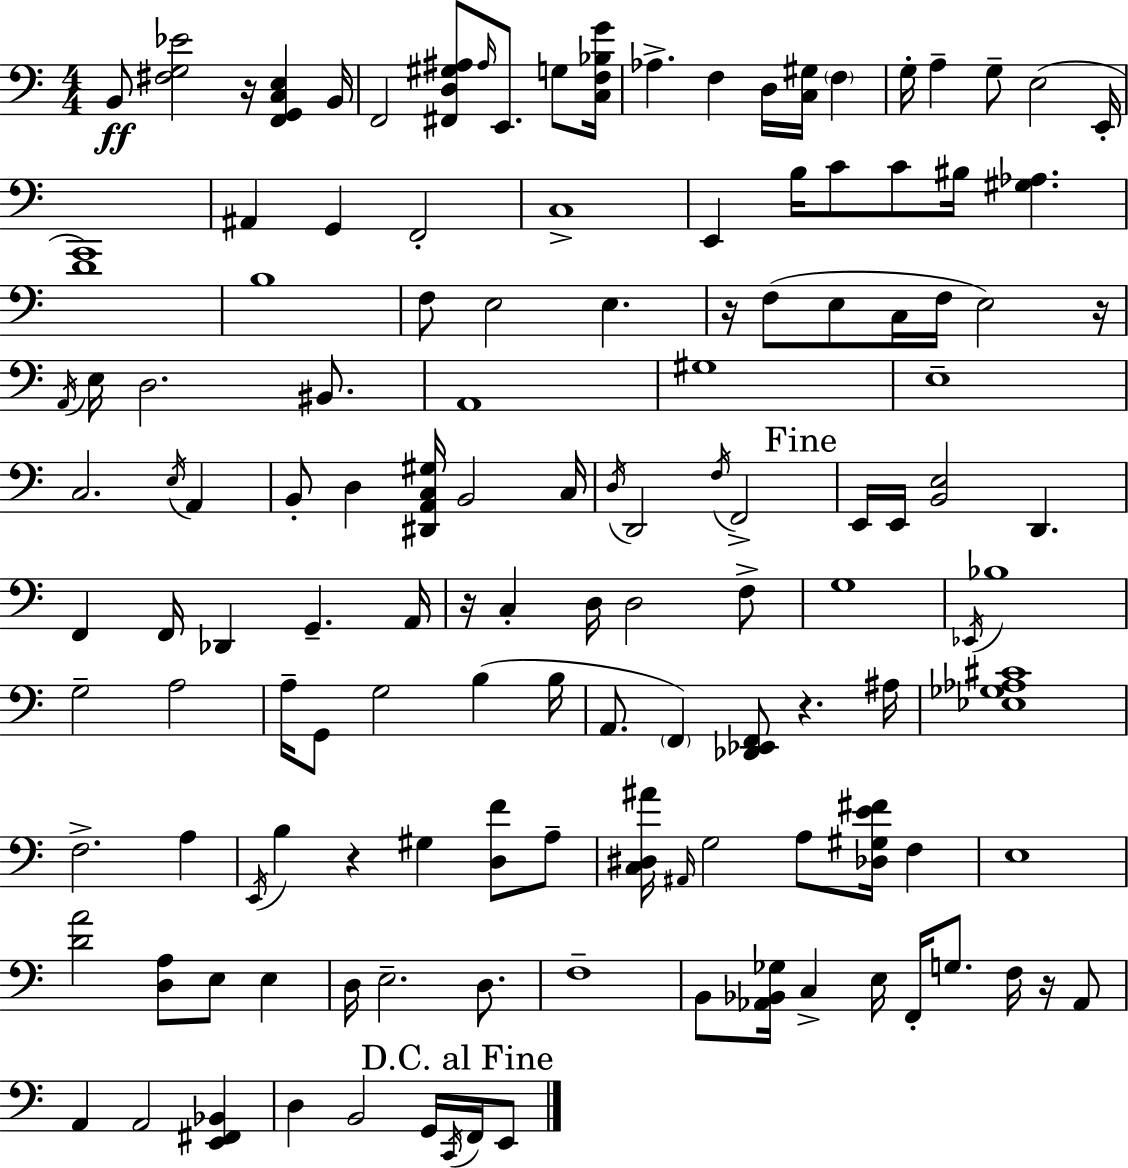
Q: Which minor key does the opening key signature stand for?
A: A minor